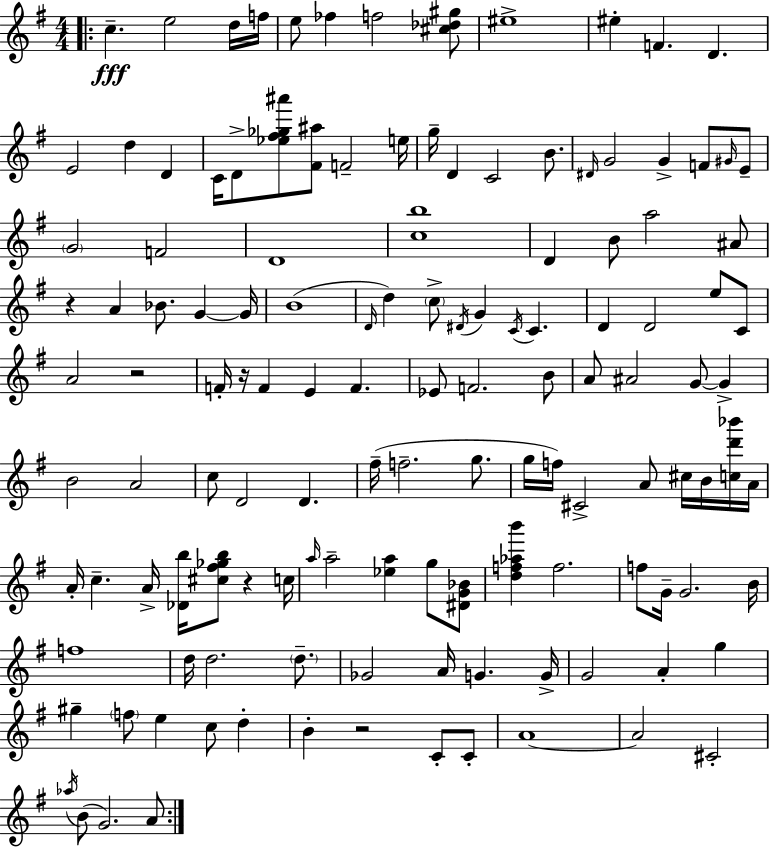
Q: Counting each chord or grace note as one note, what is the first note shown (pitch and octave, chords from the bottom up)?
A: C5